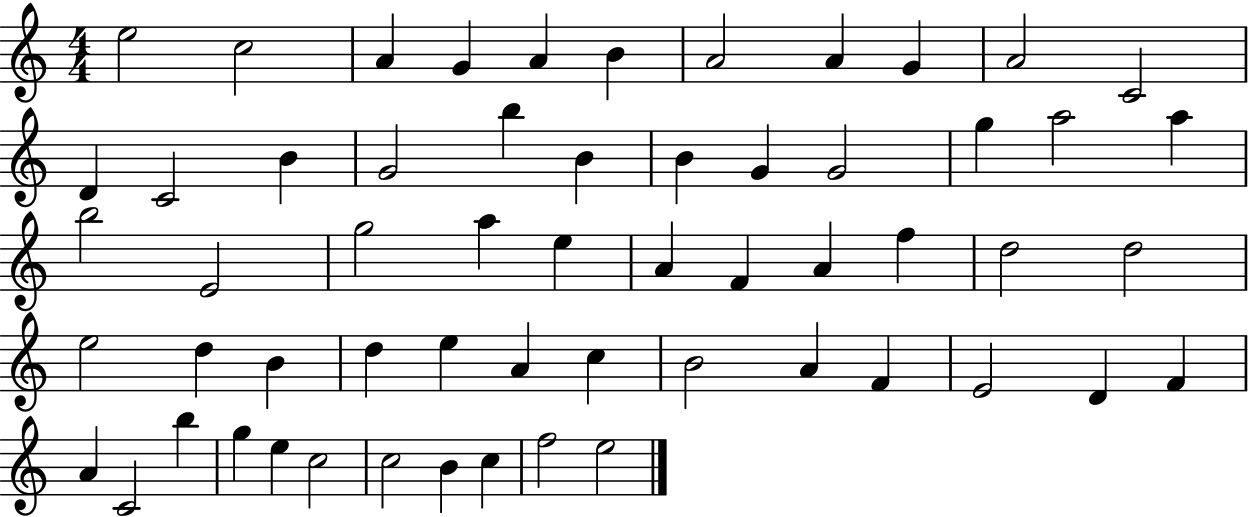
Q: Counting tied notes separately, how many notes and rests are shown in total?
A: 58